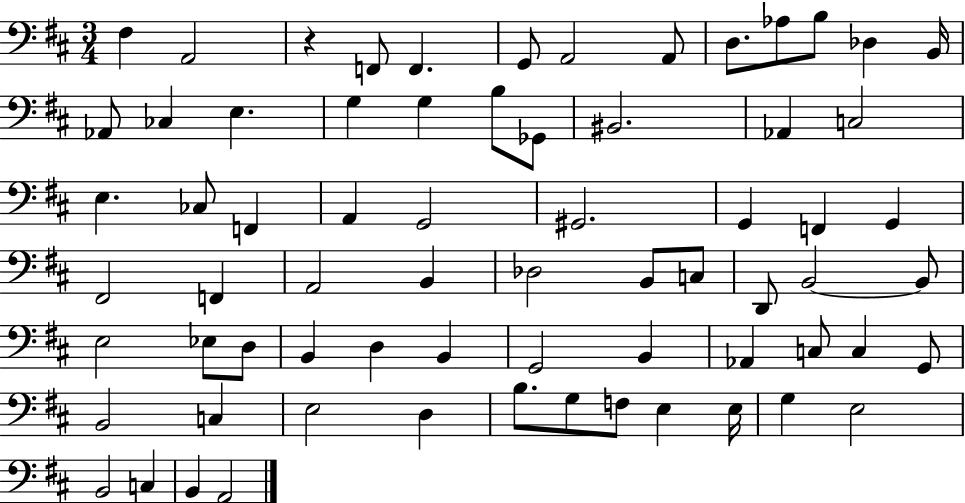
X:1
T:
M:3/4
L:1/8
K:D clef=bass
F,2 A,,4 | z2 =F,, =F,,3 | G,, A,,4 A,, | D,3/2 _A, B, _D,2 B,,/2 |
_A,, _C,2 E,3 | G,2 G,2 B, _G,, | ^B,,6 | _A,,2 =C,4 |
E,3 _C, =F,,2 | A,,2 G,,4 | ^G,,6 | G,,2 =F,,2 G,,2 |
F,,4 =F,,2 | A,,4 B,,2 | _D,4 B,, =C, | D,, B,,4- B,, |
E,4 _E, D, | B,,2 D,2 B,,2 | G,,4 B,,2 | _A,,2 =C, =C,2 G,, |
B,,4 =C,2 | E,4 D,2 | B,3/2 G, =F, E,2 E,/2 | G,2 E,4 |
B,,4 =C,2 | B,,2 A,,4 |]